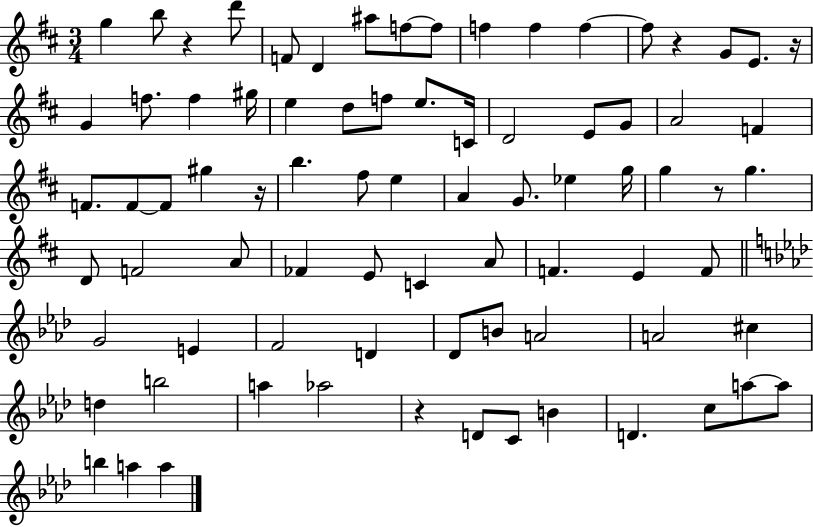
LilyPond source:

{
  \clef treble
  \numericTimeSignature
  \time 3/4
  \key d \major
  g''4 b''8 r4 d'''8 | f'8 d'4 ais''8 f''8~ f''8 | f''4 f''4 f''4~ | f''8 r4 g'8 e'8. r16 | \break g'4 f''8. f''4 gis''16 | e''4 d''8 f''8 e''8. c'16 | d'2 e'8 g'8 | a'2 f'4 | \break f'8. f'8~ f'8 gis''4 r16 | b''4. fis''8 e''4 | a'4 g'8. ees''4 g''16 | g''4 r8 g''4. | \break d'8 f'2 a'8 | fes'4 e'8 c'4 a'8 | f'4. e'4 f'8 | \bar "||" \break \key aes \major g'2 e'4 | f'2 d'4 | des'8 b'8 a'2 | a'2 cis''4 | \break d''4 b''2 | a''4 aes''2 | r4 d'8 c'8 b'4 | d'4. c''8 a''8~ a''8 | \break b''4 a''4 a''4 | \bar "|."
}